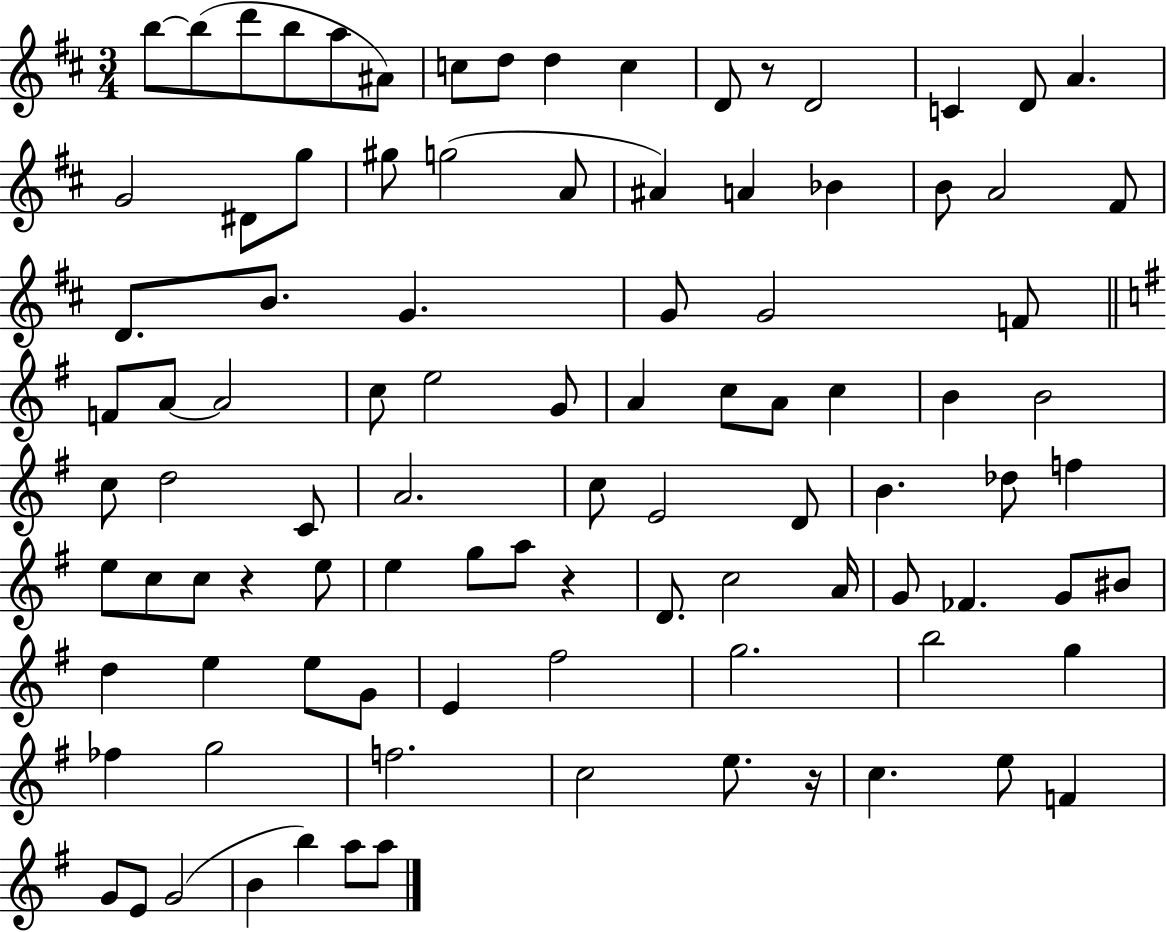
{
  \clef treble
  \numericTimeSignature
  \time 3/4
  \key d \major
  b''8~ b''8( d'''8 b''8 a''8 ais'8) | c''8 d''8 d''4 c''4 | d'8 r8 d'2 | c'4 d'8 a'4. | \break g'2 dis'8 g''8 | gis''8 g''2( a'8 | ais'4) a'4 bes'4 | b'8 a'2 fis'8 | \break d'8. b'8. g'4. | g'8 g'2 f'8 | \bar "||" \break \key e \minor f'8 a'8~ a'2 | c''8 e''2 g'8 | a'4 c''8 a'8 c''4 | b'4 b'2 | \break c''8 d''2 c'8 | a'2. | c''8 e'2 d'8 | b'4. des''8 f''4 | \break e''8 c''8 c''8 r4 e''8 | e''4 g''8 a''8 r4 | d'8. c''2 a'16 | g'8 fes'4. g'8 bis'8 | \break d''4 e''4 e''8 g'8 | e'4 fis''2 | g''2. | b''2 g''4 | \break fes''4 g''2 | f''2. | c''2 e''8. r16 | c''4. e''8 f'4 | \break g'8 e'8 g'2( | b'4 b''4) a''8 a''8 | \bar "|."
}